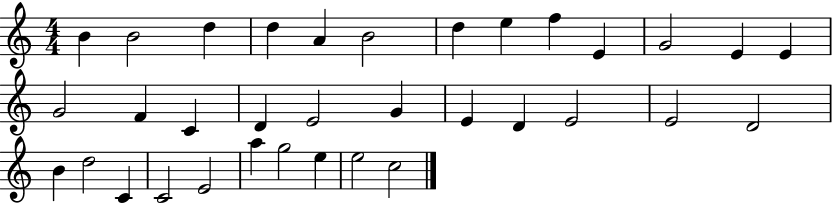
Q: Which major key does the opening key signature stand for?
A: C major